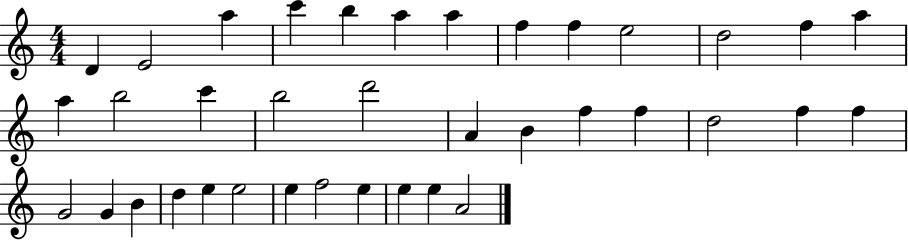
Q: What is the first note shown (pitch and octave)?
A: D4